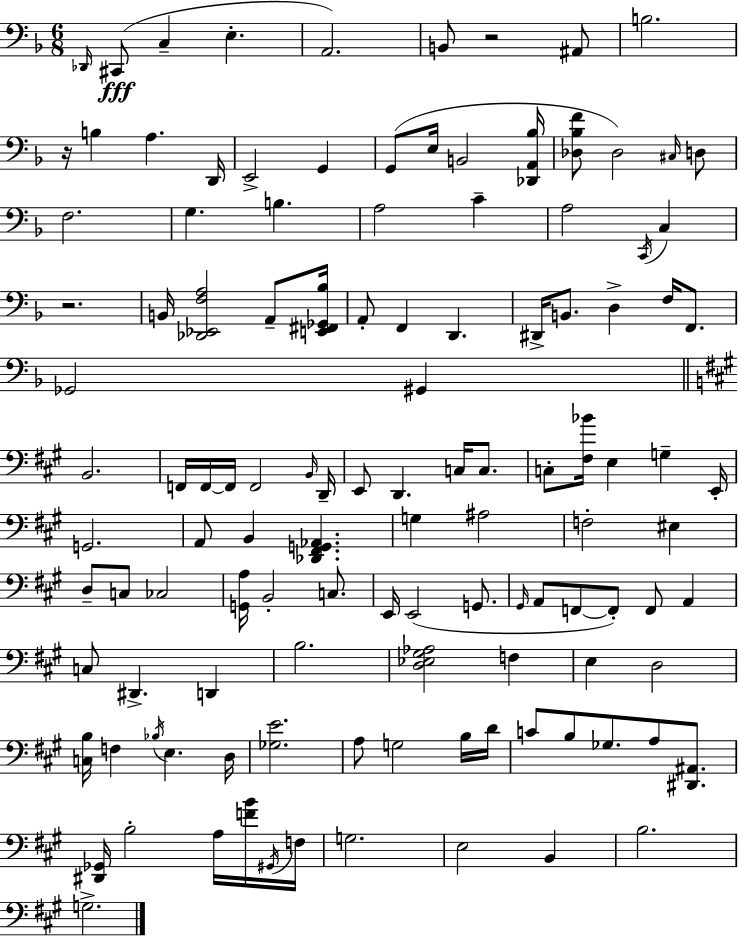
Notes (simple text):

{Db2/s} C#2/e C3/q E3/q. A2/h. B2/e R/h A#2/e B3/h. R/s B3/q A3/q. D2/s E2/h G2/q G2/e E3/s B2/h [Db2,A2,Bb3]/s [Db3,Bb3,F4]/e Db3/h {C#3/s} D3/e F3/h. G3/q. B3/q. A3/h C4/q A3/h {C2/s} C3/q R/h. B2/s [Db2,Eb2,F3,A3]/h A2/e [E2,F#2,Gb2,Bb3]/s A2/e F2/q D2/q. D#2/s B2/e. D3/q F3/s F2/e. Gb2/h G#2/q B2/h. F2/s F2/s F2/s F2/h {B2/s} D2/s E2/e D2/q. C3/s C3/e. C3/e [F#3,Bb4]/s E3/q G3/q E2/s G2/h. A2/e B2/q [Db2,F#2,G2,Ab2]/q. G3/q A#3/h F3/h E#3/q D3/e C3/e Cb3/h [G2,A3]/s B2/h C3/e. E2/s E2/h G2/e. {G#2/s} A2/e F2/e F2/e F2/e A2/q C3/e D#2/q. D2/q B3/h. [D3,Eb3,G#3,Ab3]/h F3/q E3/q D3/h [C3,B3]/s F3/q {Bb3/s} E3/q. D3/s [Gb3,E4]/h. A3/e G3/h B3/s D4/s C4/e B3/e Gb3/e. A3/e [D#2,A#2]/e. [D#2,Gb2]/s B3/h A3/s [F4,B4]/s {G#2/s} F3/s G3/h. E3/h B2/q B3/h. G3/h.